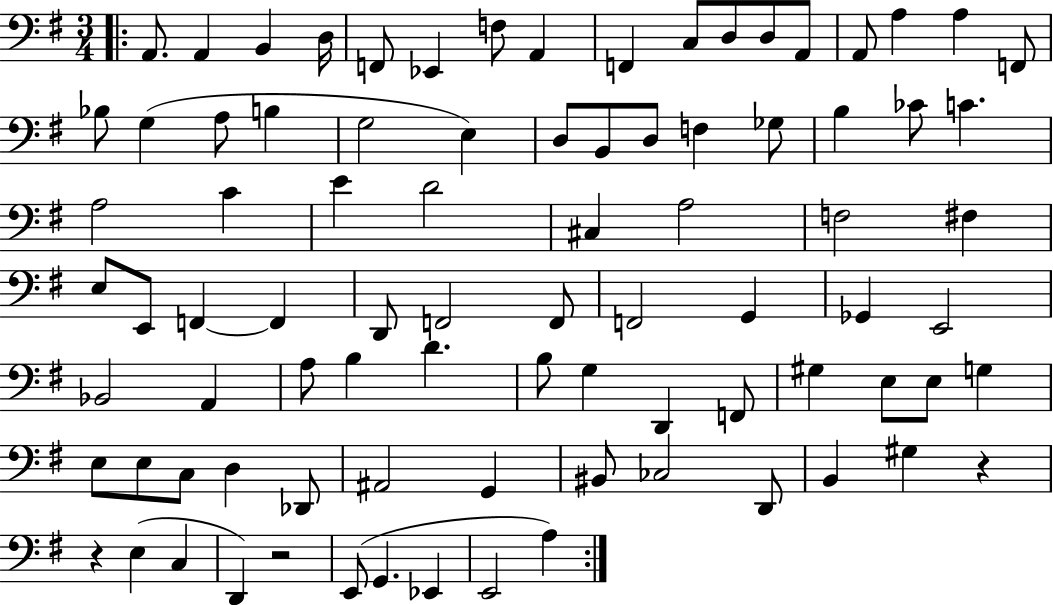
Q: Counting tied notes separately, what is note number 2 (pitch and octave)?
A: A2